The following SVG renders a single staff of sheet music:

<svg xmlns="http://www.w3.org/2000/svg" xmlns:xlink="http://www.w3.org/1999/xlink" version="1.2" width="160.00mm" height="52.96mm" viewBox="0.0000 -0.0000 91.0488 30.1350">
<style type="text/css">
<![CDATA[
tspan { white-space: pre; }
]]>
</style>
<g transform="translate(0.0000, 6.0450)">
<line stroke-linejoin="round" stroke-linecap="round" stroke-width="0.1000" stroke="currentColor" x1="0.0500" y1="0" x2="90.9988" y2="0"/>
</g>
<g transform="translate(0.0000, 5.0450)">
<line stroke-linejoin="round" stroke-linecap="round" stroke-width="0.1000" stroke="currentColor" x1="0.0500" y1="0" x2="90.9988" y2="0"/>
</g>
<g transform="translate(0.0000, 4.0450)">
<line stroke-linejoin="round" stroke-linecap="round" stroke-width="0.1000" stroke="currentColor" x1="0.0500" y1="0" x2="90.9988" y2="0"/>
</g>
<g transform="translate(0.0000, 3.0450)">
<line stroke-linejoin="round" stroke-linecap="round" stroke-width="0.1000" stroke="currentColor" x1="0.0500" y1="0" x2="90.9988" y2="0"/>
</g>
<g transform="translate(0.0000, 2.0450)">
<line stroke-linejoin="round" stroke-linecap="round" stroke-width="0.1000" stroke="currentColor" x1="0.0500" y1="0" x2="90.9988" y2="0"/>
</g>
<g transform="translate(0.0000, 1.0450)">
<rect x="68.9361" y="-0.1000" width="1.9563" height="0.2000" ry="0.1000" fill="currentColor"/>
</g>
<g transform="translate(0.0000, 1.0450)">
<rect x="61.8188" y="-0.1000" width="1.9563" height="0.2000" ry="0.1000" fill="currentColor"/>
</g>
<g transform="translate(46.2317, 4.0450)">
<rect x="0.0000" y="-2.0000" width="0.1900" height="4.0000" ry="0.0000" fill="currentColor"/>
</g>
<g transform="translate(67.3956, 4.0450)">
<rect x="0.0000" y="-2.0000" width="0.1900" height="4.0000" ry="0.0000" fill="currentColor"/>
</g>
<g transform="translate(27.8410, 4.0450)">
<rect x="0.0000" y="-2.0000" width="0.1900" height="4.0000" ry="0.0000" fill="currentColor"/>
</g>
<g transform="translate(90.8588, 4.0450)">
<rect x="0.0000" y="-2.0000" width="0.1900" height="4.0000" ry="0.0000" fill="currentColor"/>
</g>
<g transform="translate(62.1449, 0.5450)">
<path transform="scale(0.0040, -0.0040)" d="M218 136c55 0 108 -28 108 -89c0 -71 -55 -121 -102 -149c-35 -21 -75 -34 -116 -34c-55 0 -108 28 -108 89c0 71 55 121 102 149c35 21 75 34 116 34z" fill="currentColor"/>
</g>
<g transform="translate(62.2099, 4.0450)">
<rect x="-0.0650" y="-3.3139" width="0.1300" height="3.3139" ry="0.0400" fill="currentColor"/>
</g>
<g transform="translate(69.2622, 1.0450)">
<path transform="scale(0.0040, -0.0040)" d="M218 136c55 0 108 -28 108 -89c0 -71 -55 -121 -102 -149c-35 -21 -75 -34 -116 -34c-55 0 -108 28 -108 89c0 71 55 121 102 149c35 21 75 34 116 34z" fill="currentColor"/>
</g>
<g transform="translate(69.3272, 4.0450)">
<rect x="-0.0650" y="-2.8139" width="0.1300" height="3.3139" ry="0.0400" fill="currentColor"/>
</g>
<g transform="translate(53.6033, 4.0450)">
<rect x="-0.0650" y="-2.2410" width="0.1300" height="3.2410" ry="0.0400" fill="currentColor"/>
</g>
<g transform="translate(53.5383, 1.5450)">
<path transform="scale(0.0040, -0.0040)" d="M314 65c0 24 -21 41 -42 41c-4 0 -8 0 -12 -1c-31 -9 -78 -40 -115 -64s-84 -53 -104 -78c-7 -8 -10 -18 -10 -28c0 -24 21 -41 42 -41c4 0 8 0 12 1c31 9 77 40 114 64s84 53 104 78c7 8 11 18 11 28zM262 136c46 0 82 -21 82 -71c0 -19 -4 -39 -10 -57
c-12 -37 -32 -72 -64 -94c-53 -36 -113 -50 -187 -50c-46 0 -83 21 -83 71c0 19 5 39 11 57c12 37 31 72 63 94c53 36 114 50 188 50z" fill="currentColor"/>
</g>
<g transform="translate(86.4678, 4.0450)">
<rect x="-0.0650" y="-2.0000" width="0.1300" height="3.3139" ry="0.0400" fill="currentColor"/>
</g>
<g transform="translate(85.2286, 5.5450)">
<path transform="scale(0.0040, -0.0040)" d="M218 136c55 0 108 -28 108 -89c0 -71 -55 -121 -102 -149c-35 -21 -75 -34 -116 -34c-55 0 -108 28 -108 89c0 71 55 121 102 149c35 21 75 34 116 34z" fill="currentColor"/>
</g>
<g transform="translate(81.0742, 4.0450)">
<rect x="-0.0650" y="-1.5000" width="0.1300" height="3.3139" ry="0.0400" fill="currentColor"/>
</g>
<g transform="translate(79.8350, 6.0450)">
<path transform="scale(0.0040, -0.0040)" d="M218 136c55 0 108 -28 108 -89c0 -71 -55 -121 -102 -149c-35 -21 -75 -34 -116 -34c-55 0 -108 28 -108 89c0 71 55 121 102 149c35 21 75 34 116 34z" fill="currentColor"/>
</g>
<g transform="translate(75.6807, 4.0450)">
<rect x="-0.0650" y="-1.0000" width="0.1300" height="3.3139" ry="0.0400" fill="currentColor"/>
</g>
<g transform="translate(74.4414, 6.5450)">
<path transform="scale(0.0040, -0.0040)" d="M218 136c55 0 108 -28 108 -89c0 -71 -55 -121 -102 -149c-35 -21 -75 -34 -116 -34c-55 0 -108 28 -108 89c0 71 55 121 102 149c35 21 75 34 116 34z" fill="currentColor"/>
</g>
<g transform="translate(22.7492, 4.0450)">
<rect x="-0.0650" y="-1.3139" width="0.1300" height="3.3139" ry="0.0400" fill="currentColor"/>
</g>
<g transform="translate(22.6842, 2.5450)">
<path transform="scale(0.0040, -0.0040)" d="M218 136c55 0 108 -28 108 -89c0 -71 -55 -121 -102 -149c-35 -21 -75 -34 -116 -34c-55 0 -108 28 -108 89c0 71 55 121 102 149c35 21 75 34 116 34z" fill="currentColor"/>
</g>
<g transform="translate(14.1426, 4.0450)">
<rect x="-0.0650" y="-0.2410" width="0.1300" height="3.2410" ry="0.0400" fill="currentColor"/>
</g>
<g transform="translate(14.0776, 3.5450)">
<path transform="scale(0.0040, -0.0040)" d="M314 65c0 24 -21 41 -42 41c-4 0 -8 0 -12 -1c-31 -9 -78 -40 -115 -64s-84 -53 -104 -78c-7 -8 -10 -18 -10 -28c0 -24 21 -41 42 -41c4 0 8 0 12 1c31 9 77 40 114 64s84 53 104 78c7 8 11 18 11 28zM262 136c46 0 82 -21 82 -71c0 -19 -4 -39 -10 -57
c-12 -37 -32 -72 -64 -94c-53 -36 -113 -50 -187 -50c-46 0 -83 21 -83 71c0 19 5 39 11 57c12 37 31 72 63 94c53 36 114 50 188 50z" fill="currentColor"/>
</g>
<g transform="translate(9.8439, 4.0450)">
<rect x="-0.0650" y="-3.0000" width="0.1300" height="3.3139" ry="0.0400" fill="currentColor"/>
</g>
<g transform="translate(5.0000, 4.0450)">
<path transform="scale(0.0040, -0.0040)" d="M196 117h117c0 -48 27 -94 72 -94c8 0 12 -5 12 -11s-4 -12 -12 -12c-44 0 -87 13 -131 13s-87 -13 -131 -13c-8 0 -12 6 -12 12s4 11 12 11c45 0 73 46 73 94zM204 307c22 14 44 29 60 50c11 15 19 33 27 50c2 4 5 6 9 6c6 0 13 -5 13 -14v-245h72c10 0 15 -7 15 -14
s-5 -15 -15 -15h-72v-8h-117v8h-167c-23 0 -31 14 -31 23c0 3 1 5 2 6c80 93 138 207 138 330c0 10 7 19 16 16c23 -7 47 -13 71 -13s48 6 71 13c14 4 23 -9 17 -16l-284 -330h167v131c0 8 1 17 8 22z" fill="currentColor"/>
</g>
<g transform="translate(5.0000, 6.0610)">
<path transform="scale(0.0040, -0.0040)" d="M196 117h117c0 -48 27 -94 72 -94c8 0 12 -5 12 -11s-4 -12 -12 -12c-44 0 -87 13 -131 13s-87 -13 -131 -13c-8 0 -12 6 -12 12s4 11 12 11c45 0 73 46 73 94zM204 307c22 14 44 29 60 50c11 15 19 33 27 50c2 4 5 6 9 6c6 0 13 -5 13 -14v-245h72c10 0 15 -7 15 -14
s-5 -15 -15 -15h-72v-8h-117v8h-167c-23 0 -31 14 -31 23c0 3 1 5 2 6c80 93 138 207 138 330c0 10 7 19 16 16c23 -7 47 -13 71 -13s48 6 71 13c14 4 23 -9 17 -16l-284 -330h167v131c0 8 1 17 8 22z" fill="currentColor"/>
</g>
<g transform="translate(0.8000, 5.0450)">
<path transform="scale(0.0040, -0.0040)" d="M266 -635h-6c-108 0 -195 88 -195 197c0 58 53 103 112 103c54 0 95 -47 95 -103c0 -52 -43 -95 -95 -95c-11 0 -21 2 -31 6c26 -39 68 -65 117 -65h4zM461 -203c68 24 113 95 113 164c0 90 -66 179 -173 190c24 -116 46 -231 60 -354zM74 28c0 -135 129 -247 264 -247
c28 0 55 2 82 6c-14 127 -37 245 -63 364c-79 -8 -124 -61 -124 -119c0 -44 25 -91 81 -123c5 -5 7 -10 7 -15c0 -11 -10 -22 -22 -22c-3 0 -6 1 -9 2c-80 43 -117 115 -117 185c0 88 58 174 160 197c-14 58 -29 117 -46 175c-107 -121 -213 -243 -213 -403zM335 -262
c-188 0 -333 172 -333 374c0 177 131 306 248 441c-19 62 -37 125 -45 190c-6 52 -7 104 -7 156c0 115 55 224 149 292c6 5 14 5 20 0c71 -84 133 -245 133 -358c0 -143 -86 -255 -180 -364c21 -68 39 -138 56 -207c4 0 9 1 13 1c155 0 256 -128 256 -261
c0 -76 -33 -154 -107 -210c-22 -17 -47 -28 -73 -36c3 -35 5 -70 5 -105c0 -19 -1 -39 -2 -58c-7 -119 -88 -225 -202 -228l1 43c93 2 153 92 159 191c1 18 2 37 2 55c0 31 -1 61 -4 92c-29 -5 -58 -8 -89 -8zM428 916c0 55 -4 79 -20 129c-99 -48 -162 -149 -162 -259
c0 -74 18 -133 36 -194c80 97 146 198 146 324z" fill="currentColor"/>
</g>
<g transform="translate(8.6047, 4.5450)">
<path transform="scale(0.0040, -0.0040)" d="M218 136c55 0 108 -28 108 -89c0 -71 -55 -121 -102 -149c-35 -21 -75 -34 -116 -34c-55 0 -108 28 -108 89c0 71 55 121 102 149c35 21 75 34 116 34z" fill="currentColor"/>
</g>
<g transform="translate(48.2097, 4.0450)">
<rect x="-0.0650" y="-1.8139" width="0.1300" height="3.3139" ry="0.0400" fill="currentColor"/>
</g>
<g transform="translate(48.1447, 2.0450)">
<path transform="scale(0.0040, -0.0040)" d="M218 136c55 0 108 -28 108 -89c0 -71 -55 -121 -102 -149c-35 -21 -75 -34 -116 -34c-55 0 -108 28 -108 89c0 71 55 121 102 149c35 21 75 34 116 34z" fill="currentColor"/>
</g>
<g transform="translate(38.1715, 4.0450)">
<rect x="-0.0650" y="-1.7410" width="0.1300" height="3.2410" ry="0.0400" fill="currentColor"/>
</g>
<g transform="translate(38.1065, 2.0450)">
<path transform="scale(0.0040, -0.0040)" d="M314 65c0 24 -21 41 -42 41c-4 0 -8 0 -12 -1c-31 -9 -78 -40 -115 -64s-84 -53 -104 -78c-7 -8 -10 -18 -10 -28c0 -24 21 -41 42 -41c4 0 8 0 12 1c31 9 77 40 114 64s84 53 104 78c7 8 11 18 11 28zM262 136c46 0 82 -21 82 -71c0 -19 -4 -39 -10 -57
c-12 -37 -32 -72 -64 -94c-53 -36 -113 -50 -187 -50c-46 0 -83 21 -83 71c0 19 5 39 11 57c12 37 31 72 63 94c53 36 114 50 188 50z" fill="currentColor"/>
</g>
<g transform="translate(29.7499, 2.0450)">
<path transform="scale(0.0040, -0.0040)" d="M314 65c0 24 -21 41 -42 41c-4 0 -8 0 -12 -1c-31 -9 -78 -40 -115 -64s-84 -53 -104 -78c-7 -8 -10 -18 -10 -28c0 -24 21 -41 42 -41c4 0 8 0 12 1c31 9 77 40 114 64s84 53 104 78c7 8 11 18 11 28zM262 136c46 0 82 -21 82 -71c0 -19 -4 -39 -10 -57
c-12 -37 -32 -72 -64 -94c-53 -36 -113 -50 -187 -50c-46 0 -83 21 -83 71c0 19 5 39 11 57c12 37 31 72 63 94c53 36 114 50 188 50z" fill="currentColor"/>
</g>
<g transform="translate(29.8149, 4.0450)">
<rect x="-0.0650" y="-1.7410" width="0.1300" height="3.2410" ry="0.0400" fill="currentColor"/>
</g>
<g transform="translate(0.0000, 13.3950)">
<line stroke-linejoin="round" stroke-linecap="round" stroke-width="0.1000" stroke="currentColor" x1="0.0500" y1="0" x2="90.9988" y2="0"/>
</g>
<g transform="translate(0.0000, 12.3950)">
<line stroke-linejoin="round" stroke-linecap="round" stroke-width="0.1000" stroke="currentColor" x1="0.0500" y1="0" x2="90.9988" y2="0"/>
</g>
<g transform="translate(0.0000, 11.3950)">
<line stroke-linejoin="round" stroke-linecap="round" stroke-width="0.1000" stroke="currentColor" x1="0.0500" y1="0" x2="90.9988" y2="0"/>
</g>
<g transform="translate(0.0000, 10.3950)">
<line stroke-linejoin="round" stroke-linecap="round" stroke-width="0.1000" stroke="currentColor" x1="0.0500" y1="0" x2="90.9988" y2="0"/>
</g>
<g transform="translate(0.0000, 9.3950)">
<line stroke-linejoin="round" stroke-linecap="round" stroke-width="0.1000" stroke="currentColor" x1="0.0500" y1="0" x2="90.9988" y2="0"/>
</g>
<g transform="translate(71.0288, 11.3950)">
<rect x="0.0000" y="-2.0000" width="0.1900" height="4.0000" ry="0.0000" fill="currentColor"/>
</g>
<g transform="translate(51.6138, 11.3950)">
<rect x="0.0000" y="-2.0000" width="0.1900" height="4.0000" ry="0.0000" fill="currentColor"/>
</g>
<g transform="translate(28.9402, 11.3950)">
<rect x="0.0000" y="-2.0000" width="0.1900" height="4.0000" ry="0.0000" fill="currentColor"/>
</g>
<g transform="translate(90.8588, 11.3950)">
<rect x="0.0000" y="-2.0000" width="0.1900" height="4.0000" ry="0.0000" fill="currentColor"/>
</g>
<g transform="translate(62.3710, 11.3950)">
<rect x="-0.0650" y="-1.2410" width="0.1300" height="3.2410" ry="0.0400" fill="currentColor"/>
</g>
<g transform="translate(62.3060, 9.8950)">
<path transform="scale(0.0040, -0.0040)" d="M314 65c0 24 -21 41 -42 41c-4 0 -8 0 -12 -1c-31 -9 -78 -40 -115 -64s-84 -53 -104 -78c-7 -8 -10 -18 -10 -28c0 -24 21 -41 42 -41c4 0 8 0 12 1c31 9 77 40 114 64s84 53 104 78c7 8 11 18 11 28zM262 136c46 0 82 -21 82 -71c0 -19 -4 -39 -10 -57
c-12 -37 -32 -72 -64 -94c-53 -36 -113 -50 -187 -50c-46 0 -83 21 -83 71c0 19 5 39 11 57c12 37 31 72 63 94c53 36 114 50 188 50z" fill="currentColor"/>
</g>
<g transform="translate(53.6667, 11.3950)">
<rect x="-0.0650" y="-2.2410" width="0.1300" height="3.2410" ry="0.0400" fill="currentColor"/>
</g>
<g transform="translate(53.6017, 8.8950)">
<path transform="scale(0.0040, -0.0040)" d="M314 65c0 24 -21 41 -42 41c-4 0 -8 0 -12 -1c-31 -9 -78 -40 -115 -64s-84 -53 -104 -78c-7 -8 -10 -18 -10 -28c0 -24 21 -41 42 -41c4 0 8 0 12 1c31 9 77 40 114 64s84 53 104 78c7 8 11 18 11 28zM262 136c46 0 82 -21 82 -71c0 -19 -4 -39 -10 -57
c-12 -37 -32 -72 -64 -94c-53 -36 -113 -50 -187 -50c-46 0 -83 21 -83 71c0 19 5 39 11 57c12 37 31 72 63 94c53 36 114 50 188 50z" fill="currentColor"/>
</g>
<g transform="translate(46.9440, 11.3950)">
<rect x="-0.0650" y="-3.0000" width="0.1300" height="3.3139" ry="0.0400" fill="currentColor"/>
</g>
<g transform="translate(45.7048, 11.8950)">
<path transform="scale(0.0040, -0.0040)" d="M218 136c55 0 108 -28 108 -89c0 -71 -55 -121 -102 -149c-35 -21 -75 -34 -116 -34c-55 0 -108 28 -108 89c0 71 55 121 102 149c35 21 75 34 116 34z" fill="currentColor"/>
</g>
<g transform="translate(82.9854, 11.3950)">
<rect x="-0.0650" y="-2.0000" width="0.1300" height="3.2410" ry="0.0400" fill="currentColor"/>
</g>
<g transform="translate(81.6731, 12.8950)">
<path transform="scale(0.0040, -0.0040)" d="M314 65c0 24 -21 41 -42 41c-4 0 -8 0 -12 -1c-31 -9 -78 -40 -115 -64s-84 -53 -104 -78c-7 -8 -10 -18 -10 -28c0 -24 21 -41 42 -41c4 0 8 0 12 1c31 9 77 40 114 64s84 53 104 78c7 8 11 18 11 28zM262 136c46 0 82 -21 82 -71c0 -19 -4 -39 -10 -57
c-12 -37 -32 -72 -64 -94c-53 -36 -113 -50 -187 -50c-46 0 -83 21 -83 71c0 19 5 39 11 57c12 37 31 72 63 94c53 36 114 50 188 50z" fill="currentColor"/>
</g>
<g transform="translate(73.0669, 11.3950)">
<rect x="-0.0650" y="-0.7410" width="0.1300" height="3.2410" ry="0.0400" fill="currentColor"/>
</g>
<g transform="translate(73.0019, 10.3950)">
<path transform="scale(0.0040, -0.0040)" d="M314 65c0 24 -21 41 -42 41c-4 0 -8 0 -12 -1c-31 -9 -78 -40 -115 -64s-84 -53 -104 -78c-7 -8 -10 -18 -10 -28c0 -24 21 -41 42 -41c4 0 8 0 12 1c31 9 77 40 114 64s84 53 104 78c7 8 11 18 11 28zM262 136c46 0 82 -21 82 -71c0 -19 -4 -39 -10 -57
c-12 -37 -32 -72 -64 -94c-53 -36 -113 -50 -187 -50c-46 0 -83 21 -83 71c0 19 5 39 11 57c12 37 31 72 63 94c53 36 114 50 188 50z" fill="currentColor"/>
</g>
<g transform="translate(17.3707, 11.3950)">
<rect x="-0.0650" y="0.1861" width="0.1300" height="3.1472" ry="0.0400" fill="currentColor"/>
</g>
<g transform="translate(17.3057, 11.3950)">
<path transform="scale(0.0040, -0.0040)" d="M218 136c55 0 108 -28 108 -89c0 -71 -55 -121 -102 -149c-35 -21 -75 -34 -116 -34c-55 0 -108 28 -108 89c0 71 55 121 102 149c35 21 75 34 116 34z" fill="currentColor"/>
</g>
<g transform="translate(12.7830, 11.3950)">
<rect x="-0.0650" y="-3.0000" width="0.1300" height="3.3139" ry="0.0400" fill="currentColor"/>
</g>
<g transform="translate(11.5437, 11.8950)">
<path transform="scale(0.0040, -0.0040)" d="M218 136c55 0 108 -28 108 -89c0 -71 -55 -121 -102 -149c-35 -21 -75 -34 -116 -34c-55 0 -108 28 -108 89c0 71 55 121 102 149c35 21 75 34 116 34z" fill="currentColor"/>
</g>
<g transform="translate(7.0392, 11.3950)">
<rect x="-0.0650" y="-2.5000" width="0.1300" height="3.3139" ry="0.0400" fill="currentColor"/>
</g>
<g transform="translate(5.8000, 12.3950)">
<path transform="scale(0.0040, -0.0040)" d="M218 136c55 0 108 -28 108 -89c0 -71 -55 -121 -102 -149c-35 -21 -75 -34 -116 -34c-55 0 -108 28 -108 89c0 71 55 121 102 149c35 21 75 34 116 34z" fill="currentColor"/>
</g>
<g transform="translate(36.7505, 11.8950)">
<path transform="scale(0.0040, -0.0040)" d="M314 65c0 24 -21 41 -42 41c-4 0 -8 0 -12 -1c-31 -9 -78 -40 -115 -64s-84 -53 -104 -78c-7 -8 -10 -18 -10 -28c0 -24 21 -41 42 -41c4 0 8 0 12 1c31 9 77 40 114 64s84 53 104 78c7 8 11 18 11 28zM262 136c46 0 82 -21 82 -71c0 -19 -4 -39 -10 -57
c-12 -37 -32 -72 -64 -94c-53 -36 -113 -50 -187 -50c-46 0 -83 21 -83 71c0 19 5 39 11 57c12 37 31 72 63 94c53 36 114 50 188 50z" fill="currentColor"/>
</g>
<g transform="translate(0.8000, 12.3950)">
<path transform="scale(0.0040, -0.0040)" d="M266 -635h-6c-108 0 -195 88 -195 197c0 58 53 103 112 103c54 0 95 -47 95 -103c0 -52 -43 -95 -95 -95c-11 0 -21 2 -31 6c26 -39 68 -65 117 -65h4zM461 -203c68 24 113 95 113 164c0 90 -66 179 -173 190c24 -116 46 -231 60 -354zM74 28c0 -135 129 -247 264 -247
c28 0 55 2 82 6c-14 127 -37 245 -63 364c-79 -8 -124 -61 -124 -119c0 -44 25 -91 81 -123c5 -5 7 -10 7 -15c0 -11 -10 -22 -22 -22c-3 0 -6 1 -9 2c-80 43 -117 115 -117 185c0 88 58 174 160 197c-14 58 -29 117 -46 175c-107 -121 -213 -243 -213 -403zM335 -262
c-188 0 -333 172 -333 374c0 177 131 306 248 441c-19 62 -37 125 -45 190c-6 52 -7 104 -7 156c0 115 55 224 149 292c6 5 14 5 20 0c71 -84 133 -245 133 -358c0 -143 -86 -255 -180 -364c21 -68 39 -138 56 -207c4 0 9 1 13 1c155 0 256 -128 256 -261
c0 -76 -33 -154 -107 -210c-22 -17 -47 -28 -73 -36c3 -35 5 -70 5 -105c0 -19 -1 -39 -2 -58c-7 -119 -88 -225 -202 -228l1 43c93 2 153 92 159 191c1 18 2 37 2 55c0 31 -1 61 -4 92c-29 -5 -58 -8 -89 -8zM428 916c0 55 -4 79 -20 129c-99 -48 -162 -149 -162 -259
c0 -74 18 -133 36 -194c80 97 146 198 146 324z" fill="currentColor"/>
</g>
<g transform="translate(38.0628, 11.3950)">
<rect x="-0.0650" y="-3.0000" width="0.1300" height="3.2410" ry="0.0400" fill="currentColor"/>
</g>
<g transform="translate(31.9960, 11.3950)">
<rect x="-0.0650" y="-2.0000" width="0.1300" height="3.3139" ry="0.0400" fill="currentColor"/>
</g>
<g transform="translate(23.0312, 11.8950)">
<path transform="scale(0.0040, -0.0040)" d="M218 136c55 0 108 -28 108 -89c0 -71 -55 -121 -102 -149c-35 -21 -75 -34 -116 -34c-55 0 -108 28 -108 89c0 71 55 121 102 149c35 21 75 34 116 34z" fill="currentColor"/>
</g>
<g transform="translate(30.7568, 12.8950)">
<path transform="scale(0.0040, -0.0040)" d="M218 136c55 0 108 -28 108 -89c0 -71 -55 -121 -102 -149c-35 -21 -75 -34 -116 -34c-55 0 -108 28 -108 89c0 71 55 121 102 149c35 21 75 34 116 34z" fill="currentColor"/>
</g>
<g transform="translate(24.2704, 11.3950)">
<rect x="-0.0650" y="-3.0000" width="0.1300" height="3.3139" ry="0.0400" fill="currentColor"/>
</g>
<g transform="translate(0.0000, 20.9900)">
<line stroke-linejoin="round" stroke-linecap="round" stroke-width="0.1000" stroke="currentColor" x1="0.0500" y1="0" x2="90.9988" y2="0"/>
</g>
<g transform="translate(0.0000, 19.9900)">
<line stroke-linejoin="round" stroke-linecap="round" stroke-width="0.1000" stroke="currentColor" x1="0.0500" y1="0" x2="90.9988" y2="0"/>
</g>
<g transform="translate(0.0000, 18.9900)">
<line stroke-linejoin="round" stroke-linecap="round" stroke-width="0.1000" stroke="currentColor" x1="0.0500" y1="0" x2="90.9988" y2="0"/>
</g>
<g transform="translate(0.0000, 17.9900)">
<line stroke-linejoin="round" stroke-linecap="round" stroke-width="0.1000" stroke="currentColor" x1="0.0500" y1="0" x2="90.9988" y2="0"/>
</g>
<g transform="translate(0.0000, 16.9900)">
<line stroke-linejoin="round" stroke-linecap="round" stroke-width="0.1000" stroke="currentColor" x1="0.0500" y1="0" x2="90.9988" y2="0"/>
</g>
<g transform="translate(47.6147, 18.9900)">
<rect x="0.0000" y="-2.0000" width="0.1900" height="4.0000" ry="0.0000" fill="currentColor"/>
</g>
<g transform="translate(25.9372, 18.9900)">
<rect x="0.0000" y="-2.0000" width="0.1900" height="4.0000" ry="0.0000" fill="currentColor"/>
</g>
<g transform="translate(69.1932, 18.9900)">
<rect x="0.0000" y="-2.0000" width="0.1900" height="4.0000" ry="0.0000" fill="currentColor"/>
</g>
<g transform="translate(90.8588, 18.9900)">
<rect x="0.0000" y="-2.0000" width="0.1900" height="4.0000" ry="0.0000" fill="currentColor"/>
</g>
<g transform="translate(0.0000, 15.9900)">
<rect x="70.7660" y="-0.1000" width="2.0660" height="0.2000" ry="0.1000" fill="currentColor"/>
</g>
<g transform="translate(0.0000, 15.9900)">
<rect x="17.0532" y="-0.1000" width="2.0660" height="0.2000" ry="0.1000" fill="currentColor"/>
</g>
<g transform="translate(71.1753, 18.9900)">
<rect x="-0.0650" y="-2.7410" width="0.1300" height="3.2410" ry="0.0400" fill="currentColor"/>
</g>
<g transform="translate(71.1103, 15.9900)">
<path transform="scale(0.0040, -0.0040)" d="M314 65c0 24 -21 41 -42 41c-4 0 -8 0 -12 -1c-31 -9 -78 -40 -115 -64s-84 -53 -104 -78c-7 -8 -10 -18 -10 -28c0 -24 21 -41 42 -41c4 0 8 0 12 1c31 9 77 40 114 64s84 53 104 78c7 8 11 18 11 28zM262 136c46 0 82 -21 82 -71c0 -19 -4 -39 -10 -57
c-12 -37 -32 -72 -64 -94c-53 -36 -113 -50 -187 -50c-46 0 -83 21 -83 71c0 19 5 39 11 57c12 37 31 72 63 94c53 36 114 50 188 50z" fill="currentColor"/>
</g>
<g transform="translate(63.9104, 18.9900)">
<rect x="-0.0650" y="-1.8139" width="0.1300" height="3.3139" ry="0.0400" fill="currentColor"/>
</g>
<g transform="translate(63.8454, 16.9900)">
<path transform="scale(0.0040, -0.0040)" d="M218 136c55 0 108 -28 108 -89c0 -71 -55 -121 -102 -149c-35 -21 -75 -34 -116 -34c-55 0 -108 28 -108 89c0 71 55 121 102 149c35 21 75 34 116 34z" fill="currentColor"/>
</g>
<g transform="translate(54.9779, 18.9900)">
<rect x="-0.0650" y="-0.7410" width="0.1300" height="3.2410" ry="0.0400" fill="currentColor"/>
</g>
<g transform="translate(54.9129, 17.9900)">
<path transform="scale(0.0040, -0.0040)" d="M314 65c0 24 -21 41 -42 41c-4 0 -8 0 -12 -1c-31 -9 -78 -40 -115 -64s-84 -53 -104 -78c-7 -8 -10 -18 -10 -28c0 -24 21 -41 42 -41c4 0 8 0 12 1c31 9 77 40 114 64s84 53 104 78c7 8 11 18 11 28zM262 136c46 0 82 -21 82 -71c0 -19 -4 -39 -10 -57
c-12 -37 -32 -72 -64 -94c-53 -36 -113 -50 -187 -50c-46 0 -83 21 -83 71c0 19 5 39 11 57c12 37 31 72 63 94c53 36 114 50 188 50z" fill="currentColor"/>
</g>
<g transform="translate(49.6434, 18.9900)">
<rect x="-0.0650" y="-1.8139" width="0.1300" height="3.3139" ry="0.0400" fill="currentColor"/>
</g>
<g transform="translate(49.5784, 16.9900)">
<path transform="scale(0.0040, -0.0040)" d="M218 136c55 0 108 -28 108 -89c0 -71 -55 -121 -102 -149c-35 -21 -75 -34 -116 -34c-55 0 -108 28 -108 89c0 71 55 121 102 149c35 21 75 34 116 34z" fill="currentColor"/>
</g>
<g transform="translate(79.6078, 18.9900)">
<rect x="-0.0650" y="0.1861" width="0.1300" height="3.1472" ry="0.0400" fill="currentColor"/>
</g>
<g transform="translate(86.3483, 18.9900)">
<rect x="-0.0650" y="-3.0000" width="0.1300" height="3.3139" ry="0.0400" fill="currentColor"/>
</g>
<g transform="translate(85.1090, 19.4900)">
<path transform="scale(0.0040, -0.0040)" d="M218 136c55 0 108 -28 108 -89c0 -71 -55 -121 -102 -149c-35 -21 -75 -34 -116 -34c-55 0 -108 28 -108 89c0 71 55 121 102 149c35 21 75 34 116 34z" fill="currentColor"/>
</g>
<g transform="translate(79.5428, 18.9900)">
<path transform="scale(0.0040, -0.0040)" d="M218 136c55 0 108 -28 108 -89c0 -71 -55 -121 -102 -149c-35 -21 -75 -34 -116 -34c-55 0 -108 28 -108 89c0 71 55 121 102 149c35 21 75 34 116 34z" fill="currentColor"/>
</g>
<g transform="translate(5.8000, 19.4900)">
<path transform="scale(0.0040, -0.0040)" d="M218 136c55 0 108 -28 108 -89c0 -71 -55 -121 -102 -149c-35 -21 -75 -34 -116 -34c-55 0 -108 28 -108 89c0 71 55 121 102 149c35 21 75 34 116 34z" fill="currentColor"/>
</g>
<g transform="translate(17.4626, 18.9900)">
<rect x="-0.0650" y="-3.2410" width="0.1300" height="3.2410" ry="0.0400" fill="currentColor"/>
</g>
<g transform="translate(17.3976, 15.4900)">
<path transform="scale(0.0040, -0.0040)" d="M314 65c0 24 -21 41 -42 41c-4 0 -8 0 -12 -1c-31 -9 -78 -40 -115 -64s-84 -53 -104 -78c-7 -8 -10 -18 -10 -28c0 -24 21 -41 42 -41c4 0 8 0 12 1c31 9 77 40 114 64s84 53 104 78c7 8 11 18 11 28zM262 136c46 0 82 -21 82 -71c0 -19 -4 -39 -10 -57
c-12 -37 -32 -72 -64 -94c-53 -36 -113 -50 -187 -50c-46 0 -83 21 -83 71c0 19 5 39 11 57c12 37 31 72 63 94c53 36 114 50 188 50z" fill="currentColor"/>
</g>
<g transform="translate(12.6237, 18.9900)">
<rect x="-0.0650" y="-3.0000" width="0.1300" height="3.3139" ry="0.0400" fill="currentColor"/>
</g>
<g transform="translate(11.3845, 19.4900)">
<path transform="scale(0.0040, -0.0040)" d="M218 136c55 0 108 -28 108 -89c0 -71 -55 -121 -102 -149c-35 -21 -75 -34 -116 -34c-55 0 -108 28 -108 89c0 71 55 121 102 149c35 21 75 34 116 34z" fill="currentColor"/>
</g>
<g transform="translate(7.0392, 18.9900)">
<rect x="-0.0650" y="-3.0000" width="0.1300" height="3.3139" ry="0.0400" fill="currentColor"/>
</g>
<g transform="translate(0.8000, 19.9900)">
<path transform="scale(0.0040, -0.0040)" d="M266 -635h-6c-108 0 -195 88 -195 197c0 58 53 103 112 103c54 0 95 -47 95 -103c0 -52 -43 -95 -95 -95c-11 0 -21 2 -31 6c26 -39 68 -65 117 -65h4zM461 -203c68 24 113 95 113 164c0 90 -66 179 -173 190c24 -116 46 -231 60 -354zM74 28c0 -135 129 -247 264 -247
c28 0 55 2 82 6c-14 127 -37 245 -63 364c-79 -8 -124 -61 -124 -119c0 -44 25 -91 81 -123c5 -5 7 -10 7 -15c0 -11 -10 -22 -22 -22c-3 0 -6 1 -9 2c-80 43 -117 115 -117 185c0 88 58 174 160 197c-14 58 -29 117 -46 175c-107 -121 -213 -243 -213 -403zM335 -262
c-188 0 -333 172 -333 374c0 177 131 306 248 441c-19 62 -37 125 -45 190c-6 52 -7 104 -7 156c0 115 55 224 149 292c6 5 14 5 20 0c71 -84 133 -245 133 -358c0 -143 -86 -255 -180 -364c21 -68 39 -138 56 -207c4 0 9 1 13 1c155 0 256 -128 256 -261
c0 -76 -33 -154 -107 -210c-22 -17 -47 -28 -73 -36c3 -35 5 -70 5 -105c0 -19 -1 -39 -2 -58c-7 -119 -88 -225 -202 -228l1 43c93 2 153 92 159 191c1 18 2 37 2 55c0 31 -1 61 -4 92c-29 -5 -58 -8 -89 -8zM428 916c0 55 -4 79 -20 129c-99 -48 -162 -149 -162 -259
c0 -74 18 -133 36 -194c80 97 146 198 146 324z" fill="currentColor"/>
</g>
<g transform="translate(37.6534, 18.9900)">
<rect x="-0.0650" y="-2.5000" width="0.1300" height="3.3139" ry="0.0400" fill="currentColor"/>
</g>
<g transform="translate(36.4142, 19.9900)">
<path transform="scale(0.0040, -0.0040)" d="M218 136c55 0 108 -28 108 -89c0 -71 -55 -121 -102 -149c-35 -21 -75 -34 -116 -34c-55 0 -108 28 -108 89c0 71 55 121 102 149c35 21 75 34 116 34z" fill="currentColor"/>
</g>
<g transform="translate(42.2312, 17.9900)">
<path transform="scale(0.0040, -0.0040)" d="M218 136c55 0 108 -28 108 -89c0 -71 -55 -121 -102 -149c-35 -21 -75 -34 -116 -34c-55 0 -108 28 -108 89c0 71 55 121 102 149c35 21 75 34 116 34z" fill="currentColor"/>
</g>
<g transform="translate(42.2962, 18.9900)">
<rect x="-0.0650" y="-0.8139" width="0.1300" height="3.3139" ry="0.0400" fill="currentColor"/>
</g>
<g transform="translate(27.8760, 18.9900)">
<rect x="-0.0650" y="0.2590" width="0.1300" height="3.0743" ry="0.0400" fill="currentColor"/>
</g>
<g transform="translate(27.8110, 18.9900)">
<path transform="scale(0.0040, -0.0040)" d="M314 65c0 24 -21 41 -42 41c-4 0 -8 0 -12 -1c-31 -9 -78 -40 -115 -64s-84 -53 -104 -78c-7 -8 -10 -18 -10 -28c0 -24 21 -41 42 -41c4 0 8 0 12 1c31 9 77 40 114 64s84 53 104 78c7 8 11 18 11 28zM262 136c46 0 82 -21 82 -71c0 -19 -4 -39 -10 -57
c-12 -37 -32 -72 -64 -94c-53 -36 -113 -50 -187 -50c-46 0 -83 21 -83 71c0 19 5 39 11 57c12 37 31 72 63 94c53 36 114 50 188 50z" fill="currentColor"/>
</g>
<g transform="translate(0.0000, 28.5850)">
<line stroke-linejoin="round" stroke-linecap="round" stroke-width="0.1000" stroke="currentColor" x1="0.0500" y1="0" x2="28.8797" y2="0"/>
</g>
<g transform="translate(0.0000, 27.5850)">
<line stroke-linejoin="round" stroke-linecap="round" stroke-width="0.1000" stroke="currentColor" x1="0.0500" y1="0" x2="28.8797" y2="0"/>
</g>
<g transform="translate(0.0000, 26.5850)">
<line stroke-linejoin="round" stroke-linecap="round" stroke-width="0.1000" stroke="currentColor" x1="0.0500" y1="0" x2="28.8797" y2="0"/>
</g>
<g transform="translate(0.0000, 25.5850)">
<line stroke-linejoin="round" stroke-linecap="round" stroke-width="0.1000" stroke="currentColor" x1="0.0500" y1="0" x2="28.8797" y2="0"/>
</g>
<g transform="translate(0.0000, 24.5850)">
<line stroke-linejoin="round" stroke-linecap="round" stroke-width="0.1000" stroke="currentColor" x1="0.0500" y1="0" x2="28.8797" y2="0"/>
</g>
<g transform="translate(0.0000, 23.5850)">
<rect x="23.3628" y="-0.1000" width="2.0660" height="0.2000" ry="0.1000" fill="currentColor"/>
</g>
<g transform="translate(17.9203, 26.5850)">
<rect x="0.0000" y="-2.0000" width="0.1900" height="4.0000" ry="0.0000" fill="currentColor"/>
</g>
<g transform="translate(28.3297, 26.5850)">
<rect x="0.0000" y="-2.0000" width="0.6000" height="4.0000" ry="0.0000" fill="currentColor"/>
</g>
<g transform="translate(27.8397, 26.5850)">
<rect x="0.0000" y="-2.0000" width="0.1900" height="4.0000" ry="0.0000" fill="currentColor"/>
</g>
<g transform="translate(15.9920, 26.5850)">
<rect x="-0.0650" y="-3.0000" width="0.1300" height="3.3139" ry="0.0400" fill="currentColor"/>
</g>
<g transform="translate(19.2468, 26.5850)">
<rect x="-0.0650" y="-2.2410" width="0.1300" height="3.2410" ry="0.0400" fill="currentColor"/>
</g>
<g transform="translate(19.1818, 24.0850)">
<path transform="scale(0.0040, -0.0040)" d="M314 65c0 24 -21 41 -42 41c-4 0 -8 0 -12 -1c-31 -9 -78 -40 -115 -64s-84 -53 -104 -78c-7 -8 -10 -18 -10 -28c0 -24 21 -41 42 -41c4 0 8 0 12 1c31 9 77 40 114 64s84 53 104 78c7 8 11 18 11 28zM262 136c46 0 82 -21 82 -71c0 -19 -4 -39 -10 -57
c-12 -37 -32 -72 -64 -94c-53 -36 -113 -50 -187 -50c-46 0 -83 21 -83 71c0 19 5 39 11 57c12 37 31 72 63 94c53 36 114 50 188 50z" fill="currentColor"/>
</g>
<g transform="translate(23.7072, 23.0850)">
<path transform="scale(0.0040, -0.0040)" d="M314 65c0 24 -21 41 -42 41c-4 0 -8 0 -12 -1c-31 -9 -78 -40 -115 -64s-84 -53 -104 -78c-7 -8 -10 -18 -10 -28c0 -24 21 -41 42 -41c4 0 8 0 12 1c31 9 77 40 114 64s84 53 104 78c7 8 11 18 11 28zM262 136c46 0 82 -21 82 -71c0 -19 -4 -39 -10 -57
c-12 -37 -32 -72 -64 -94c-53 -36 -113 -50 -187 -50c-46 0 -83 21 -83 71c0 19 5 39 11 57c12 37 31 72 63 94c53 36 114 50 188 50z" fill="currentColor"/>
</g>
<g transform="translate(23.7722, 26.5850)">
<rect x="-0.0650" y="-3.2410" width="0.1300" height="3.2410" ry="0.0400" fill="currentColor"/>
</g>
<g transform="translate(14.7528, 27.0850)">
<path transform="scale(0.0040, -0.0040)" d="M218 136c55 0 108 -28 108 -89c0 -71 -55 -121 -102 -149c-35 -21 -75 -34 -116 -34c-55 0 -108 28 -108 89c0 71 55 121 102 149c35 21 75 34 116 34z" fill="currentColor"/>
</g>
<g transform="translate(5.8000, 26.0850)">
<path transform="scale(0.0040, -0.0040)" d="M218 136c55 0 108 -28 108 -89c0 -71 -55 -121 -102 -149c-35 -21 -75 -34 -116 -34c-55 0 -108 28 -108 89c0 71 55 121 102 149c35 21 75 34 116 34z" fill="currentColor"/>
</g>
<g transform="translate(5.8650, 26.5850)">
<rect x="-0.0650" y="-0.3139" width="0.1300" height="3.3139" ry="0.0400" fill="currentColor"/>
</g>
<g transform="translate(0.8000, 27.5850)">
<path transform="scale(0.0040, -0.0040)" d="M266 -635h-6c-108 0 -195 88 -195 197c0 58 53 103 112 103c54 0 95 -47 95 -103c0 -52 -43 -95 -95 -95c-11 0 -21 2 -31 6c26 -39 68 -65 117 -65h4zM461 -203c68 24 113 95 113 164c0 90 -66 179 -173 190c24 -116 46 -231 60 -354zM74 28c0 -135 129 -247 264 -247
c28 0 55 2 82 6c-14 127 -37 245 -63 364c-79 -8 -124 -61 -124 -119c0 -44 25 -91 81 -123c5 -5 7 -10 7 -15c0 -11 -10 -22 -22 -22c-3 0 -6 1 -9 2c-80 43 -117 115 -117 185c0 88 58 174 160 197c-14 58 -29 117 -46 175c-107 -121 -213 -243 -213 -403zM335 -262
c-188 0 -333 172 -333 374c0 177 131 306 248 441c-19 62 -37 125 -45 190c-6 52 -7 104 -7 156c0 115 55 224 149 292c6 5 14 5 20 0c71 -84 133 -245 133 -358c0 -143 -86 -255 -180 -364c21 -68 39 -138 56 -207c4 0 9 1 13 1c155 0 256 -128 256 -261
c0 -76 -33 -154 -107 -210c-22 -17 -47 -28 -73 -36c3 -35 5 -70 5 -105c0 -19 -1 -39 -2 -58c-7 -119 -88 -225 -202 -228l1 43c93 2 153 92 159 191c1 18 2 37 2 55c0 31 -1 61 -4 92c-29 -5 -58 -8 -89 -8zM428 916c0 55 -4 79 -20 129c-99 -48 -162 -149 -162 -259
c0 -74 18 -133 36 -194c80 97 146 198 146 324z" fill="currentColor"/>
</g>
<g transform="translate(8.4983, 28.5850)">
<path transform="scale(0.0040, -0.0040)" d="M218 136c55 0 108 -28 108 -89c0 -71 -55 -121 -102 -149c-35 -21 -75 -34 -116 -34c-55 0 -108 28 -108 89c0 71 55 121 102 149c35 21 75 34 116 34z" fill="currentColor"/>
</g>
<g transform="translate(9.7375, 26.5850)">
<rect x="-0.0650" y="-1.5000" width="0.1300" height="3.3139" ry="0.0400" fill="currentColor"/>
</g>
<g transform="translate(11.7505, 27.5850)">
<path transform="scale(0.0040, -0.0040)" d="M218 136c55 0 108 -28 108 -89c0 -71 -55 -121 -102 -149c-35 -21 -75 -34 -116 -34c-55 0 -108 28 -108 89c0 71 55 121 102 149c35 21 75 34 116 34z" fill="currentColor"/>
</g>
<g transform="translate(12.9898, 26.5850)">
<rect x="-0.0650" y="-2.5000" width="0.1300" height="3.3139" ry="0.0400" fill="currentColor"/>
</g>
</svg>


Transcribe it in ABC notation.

X:1
T:
M:4/4
L:1/8
K:C
A2 c4 e2 | f4 f4 | f2 g4 b2 | a2 D2 E2 F2 |
G2 A2 B2 A2 | F2 A4 A2 | g4 e4 | d4 F4 |
A2 A2 b4 | B4 G2 d2 | f2 d4 f2 | a4 B2 A2 |
c2 E2 G2 A2 | g4 b4 |]